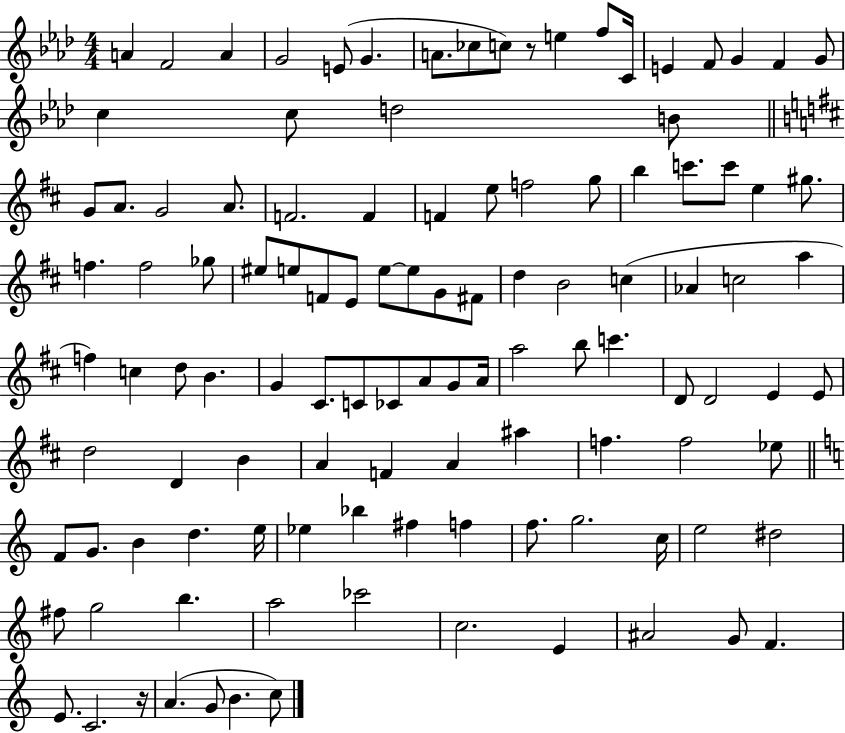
A4/q F4/h A4/q G4/h E4/e G4/q. A4/e. Cb5/e C5/e R/e E5/q F5/e C4/s E4/q F4/e G4/q F4/q G4/e C5/q C5/e D5/h B4/e G4/e A4/e. G4/h A4/e. F4/h. F4/q F4/q E5/e F5/h G5/e B5/q C6/e. C6/e E5/q G#5/e. F5/q. F5/h Gb5/e E#5/e E5/e F4/e E4/e E5/e E5/e G4/e F#4/e D5/q B4/h C5/q Ab4/q C5/h A5/q F5/q C5/q D5/e B4/q. G4/q C#4/e. C4/e Cb4/e A4/e G4/e A4/s A5/h B5/e C6/q. D4/e D4/h E4/q E4/e D5/h D4/q B4/q A4/q F4/q A4/q A#5/q F5/q. F5/h Eb5/e F4/e G4/e. B4/q D5/q. E5/s Eb5/q Bb5/q F#5/q F5/q F5/e. G5/h. C5/s E5/h D#5/h F#5/e G5/h B5/q. A5/h Cb6/h C5/h. E4/q A#4/h G4/e F4/q. E4/e. C4/h. R/s A4/q. G4/e B4/q. C5/e